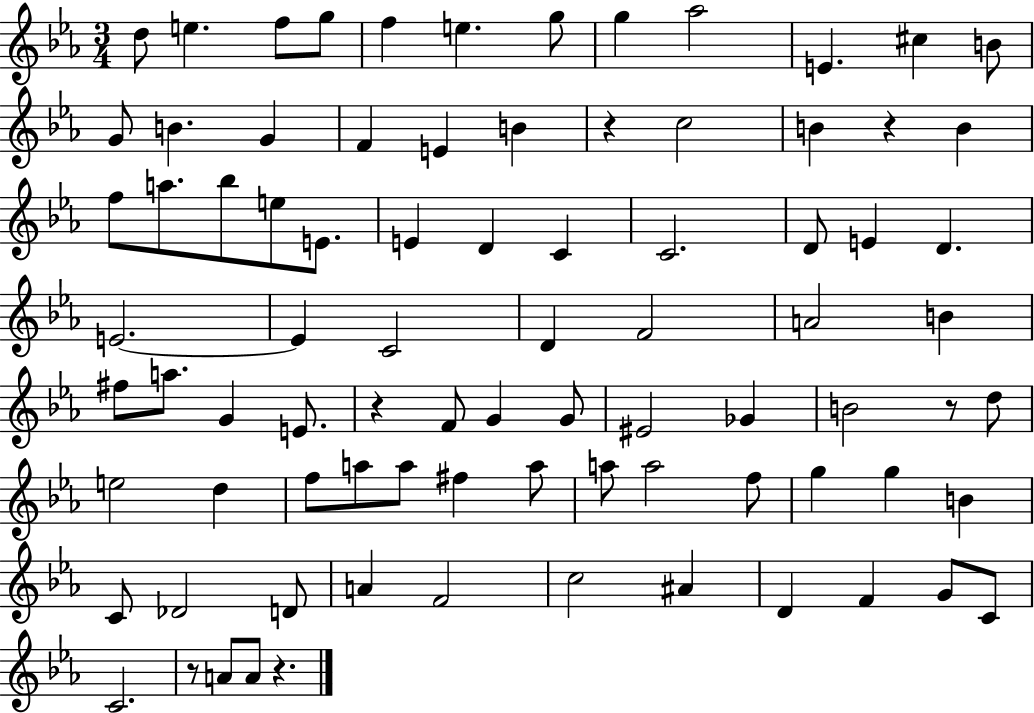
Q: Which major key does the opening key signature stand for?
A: Eb major